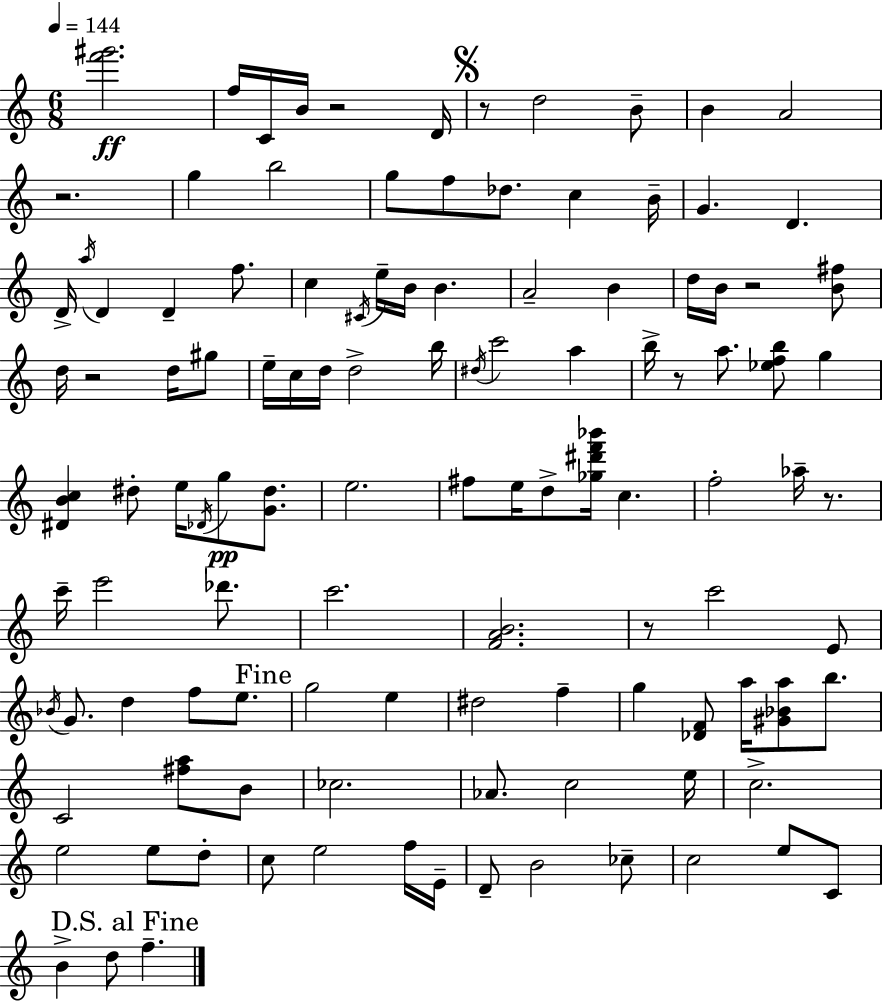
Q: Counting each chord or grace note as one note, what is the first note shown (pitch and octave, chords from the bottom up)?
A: [F6,G#6]